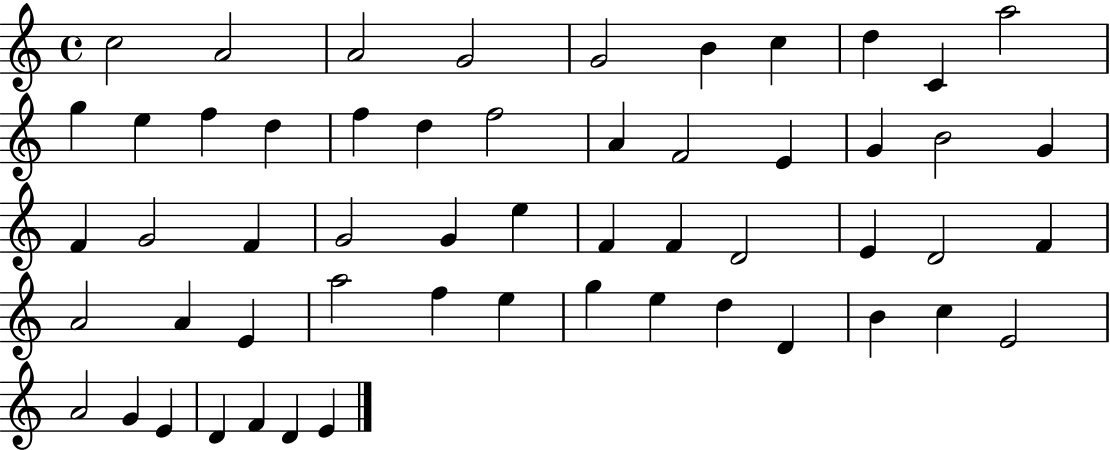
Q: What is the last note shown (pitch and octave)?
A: E4